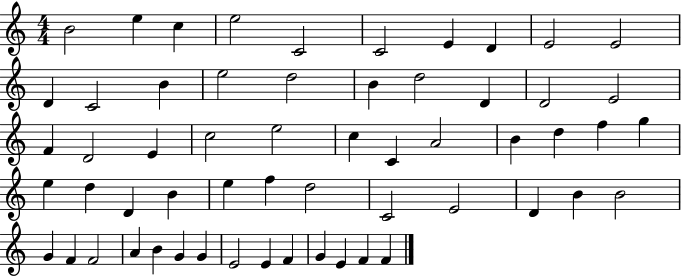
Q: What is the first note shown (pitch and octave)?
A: B4